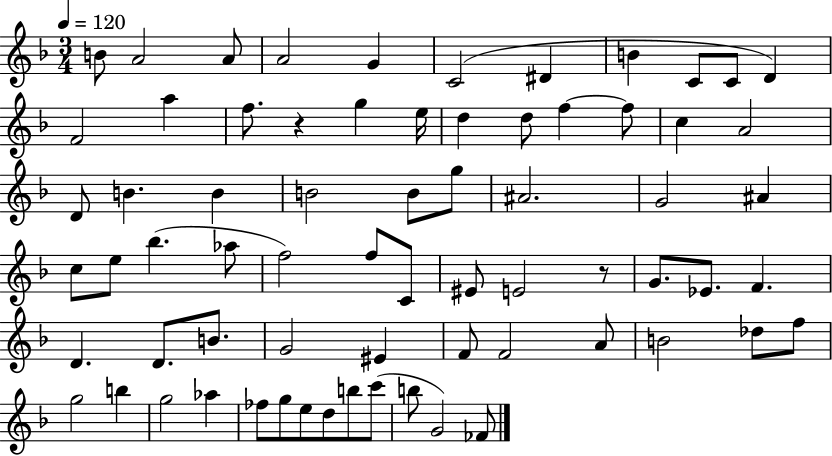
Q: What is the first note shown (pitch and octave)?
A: B4